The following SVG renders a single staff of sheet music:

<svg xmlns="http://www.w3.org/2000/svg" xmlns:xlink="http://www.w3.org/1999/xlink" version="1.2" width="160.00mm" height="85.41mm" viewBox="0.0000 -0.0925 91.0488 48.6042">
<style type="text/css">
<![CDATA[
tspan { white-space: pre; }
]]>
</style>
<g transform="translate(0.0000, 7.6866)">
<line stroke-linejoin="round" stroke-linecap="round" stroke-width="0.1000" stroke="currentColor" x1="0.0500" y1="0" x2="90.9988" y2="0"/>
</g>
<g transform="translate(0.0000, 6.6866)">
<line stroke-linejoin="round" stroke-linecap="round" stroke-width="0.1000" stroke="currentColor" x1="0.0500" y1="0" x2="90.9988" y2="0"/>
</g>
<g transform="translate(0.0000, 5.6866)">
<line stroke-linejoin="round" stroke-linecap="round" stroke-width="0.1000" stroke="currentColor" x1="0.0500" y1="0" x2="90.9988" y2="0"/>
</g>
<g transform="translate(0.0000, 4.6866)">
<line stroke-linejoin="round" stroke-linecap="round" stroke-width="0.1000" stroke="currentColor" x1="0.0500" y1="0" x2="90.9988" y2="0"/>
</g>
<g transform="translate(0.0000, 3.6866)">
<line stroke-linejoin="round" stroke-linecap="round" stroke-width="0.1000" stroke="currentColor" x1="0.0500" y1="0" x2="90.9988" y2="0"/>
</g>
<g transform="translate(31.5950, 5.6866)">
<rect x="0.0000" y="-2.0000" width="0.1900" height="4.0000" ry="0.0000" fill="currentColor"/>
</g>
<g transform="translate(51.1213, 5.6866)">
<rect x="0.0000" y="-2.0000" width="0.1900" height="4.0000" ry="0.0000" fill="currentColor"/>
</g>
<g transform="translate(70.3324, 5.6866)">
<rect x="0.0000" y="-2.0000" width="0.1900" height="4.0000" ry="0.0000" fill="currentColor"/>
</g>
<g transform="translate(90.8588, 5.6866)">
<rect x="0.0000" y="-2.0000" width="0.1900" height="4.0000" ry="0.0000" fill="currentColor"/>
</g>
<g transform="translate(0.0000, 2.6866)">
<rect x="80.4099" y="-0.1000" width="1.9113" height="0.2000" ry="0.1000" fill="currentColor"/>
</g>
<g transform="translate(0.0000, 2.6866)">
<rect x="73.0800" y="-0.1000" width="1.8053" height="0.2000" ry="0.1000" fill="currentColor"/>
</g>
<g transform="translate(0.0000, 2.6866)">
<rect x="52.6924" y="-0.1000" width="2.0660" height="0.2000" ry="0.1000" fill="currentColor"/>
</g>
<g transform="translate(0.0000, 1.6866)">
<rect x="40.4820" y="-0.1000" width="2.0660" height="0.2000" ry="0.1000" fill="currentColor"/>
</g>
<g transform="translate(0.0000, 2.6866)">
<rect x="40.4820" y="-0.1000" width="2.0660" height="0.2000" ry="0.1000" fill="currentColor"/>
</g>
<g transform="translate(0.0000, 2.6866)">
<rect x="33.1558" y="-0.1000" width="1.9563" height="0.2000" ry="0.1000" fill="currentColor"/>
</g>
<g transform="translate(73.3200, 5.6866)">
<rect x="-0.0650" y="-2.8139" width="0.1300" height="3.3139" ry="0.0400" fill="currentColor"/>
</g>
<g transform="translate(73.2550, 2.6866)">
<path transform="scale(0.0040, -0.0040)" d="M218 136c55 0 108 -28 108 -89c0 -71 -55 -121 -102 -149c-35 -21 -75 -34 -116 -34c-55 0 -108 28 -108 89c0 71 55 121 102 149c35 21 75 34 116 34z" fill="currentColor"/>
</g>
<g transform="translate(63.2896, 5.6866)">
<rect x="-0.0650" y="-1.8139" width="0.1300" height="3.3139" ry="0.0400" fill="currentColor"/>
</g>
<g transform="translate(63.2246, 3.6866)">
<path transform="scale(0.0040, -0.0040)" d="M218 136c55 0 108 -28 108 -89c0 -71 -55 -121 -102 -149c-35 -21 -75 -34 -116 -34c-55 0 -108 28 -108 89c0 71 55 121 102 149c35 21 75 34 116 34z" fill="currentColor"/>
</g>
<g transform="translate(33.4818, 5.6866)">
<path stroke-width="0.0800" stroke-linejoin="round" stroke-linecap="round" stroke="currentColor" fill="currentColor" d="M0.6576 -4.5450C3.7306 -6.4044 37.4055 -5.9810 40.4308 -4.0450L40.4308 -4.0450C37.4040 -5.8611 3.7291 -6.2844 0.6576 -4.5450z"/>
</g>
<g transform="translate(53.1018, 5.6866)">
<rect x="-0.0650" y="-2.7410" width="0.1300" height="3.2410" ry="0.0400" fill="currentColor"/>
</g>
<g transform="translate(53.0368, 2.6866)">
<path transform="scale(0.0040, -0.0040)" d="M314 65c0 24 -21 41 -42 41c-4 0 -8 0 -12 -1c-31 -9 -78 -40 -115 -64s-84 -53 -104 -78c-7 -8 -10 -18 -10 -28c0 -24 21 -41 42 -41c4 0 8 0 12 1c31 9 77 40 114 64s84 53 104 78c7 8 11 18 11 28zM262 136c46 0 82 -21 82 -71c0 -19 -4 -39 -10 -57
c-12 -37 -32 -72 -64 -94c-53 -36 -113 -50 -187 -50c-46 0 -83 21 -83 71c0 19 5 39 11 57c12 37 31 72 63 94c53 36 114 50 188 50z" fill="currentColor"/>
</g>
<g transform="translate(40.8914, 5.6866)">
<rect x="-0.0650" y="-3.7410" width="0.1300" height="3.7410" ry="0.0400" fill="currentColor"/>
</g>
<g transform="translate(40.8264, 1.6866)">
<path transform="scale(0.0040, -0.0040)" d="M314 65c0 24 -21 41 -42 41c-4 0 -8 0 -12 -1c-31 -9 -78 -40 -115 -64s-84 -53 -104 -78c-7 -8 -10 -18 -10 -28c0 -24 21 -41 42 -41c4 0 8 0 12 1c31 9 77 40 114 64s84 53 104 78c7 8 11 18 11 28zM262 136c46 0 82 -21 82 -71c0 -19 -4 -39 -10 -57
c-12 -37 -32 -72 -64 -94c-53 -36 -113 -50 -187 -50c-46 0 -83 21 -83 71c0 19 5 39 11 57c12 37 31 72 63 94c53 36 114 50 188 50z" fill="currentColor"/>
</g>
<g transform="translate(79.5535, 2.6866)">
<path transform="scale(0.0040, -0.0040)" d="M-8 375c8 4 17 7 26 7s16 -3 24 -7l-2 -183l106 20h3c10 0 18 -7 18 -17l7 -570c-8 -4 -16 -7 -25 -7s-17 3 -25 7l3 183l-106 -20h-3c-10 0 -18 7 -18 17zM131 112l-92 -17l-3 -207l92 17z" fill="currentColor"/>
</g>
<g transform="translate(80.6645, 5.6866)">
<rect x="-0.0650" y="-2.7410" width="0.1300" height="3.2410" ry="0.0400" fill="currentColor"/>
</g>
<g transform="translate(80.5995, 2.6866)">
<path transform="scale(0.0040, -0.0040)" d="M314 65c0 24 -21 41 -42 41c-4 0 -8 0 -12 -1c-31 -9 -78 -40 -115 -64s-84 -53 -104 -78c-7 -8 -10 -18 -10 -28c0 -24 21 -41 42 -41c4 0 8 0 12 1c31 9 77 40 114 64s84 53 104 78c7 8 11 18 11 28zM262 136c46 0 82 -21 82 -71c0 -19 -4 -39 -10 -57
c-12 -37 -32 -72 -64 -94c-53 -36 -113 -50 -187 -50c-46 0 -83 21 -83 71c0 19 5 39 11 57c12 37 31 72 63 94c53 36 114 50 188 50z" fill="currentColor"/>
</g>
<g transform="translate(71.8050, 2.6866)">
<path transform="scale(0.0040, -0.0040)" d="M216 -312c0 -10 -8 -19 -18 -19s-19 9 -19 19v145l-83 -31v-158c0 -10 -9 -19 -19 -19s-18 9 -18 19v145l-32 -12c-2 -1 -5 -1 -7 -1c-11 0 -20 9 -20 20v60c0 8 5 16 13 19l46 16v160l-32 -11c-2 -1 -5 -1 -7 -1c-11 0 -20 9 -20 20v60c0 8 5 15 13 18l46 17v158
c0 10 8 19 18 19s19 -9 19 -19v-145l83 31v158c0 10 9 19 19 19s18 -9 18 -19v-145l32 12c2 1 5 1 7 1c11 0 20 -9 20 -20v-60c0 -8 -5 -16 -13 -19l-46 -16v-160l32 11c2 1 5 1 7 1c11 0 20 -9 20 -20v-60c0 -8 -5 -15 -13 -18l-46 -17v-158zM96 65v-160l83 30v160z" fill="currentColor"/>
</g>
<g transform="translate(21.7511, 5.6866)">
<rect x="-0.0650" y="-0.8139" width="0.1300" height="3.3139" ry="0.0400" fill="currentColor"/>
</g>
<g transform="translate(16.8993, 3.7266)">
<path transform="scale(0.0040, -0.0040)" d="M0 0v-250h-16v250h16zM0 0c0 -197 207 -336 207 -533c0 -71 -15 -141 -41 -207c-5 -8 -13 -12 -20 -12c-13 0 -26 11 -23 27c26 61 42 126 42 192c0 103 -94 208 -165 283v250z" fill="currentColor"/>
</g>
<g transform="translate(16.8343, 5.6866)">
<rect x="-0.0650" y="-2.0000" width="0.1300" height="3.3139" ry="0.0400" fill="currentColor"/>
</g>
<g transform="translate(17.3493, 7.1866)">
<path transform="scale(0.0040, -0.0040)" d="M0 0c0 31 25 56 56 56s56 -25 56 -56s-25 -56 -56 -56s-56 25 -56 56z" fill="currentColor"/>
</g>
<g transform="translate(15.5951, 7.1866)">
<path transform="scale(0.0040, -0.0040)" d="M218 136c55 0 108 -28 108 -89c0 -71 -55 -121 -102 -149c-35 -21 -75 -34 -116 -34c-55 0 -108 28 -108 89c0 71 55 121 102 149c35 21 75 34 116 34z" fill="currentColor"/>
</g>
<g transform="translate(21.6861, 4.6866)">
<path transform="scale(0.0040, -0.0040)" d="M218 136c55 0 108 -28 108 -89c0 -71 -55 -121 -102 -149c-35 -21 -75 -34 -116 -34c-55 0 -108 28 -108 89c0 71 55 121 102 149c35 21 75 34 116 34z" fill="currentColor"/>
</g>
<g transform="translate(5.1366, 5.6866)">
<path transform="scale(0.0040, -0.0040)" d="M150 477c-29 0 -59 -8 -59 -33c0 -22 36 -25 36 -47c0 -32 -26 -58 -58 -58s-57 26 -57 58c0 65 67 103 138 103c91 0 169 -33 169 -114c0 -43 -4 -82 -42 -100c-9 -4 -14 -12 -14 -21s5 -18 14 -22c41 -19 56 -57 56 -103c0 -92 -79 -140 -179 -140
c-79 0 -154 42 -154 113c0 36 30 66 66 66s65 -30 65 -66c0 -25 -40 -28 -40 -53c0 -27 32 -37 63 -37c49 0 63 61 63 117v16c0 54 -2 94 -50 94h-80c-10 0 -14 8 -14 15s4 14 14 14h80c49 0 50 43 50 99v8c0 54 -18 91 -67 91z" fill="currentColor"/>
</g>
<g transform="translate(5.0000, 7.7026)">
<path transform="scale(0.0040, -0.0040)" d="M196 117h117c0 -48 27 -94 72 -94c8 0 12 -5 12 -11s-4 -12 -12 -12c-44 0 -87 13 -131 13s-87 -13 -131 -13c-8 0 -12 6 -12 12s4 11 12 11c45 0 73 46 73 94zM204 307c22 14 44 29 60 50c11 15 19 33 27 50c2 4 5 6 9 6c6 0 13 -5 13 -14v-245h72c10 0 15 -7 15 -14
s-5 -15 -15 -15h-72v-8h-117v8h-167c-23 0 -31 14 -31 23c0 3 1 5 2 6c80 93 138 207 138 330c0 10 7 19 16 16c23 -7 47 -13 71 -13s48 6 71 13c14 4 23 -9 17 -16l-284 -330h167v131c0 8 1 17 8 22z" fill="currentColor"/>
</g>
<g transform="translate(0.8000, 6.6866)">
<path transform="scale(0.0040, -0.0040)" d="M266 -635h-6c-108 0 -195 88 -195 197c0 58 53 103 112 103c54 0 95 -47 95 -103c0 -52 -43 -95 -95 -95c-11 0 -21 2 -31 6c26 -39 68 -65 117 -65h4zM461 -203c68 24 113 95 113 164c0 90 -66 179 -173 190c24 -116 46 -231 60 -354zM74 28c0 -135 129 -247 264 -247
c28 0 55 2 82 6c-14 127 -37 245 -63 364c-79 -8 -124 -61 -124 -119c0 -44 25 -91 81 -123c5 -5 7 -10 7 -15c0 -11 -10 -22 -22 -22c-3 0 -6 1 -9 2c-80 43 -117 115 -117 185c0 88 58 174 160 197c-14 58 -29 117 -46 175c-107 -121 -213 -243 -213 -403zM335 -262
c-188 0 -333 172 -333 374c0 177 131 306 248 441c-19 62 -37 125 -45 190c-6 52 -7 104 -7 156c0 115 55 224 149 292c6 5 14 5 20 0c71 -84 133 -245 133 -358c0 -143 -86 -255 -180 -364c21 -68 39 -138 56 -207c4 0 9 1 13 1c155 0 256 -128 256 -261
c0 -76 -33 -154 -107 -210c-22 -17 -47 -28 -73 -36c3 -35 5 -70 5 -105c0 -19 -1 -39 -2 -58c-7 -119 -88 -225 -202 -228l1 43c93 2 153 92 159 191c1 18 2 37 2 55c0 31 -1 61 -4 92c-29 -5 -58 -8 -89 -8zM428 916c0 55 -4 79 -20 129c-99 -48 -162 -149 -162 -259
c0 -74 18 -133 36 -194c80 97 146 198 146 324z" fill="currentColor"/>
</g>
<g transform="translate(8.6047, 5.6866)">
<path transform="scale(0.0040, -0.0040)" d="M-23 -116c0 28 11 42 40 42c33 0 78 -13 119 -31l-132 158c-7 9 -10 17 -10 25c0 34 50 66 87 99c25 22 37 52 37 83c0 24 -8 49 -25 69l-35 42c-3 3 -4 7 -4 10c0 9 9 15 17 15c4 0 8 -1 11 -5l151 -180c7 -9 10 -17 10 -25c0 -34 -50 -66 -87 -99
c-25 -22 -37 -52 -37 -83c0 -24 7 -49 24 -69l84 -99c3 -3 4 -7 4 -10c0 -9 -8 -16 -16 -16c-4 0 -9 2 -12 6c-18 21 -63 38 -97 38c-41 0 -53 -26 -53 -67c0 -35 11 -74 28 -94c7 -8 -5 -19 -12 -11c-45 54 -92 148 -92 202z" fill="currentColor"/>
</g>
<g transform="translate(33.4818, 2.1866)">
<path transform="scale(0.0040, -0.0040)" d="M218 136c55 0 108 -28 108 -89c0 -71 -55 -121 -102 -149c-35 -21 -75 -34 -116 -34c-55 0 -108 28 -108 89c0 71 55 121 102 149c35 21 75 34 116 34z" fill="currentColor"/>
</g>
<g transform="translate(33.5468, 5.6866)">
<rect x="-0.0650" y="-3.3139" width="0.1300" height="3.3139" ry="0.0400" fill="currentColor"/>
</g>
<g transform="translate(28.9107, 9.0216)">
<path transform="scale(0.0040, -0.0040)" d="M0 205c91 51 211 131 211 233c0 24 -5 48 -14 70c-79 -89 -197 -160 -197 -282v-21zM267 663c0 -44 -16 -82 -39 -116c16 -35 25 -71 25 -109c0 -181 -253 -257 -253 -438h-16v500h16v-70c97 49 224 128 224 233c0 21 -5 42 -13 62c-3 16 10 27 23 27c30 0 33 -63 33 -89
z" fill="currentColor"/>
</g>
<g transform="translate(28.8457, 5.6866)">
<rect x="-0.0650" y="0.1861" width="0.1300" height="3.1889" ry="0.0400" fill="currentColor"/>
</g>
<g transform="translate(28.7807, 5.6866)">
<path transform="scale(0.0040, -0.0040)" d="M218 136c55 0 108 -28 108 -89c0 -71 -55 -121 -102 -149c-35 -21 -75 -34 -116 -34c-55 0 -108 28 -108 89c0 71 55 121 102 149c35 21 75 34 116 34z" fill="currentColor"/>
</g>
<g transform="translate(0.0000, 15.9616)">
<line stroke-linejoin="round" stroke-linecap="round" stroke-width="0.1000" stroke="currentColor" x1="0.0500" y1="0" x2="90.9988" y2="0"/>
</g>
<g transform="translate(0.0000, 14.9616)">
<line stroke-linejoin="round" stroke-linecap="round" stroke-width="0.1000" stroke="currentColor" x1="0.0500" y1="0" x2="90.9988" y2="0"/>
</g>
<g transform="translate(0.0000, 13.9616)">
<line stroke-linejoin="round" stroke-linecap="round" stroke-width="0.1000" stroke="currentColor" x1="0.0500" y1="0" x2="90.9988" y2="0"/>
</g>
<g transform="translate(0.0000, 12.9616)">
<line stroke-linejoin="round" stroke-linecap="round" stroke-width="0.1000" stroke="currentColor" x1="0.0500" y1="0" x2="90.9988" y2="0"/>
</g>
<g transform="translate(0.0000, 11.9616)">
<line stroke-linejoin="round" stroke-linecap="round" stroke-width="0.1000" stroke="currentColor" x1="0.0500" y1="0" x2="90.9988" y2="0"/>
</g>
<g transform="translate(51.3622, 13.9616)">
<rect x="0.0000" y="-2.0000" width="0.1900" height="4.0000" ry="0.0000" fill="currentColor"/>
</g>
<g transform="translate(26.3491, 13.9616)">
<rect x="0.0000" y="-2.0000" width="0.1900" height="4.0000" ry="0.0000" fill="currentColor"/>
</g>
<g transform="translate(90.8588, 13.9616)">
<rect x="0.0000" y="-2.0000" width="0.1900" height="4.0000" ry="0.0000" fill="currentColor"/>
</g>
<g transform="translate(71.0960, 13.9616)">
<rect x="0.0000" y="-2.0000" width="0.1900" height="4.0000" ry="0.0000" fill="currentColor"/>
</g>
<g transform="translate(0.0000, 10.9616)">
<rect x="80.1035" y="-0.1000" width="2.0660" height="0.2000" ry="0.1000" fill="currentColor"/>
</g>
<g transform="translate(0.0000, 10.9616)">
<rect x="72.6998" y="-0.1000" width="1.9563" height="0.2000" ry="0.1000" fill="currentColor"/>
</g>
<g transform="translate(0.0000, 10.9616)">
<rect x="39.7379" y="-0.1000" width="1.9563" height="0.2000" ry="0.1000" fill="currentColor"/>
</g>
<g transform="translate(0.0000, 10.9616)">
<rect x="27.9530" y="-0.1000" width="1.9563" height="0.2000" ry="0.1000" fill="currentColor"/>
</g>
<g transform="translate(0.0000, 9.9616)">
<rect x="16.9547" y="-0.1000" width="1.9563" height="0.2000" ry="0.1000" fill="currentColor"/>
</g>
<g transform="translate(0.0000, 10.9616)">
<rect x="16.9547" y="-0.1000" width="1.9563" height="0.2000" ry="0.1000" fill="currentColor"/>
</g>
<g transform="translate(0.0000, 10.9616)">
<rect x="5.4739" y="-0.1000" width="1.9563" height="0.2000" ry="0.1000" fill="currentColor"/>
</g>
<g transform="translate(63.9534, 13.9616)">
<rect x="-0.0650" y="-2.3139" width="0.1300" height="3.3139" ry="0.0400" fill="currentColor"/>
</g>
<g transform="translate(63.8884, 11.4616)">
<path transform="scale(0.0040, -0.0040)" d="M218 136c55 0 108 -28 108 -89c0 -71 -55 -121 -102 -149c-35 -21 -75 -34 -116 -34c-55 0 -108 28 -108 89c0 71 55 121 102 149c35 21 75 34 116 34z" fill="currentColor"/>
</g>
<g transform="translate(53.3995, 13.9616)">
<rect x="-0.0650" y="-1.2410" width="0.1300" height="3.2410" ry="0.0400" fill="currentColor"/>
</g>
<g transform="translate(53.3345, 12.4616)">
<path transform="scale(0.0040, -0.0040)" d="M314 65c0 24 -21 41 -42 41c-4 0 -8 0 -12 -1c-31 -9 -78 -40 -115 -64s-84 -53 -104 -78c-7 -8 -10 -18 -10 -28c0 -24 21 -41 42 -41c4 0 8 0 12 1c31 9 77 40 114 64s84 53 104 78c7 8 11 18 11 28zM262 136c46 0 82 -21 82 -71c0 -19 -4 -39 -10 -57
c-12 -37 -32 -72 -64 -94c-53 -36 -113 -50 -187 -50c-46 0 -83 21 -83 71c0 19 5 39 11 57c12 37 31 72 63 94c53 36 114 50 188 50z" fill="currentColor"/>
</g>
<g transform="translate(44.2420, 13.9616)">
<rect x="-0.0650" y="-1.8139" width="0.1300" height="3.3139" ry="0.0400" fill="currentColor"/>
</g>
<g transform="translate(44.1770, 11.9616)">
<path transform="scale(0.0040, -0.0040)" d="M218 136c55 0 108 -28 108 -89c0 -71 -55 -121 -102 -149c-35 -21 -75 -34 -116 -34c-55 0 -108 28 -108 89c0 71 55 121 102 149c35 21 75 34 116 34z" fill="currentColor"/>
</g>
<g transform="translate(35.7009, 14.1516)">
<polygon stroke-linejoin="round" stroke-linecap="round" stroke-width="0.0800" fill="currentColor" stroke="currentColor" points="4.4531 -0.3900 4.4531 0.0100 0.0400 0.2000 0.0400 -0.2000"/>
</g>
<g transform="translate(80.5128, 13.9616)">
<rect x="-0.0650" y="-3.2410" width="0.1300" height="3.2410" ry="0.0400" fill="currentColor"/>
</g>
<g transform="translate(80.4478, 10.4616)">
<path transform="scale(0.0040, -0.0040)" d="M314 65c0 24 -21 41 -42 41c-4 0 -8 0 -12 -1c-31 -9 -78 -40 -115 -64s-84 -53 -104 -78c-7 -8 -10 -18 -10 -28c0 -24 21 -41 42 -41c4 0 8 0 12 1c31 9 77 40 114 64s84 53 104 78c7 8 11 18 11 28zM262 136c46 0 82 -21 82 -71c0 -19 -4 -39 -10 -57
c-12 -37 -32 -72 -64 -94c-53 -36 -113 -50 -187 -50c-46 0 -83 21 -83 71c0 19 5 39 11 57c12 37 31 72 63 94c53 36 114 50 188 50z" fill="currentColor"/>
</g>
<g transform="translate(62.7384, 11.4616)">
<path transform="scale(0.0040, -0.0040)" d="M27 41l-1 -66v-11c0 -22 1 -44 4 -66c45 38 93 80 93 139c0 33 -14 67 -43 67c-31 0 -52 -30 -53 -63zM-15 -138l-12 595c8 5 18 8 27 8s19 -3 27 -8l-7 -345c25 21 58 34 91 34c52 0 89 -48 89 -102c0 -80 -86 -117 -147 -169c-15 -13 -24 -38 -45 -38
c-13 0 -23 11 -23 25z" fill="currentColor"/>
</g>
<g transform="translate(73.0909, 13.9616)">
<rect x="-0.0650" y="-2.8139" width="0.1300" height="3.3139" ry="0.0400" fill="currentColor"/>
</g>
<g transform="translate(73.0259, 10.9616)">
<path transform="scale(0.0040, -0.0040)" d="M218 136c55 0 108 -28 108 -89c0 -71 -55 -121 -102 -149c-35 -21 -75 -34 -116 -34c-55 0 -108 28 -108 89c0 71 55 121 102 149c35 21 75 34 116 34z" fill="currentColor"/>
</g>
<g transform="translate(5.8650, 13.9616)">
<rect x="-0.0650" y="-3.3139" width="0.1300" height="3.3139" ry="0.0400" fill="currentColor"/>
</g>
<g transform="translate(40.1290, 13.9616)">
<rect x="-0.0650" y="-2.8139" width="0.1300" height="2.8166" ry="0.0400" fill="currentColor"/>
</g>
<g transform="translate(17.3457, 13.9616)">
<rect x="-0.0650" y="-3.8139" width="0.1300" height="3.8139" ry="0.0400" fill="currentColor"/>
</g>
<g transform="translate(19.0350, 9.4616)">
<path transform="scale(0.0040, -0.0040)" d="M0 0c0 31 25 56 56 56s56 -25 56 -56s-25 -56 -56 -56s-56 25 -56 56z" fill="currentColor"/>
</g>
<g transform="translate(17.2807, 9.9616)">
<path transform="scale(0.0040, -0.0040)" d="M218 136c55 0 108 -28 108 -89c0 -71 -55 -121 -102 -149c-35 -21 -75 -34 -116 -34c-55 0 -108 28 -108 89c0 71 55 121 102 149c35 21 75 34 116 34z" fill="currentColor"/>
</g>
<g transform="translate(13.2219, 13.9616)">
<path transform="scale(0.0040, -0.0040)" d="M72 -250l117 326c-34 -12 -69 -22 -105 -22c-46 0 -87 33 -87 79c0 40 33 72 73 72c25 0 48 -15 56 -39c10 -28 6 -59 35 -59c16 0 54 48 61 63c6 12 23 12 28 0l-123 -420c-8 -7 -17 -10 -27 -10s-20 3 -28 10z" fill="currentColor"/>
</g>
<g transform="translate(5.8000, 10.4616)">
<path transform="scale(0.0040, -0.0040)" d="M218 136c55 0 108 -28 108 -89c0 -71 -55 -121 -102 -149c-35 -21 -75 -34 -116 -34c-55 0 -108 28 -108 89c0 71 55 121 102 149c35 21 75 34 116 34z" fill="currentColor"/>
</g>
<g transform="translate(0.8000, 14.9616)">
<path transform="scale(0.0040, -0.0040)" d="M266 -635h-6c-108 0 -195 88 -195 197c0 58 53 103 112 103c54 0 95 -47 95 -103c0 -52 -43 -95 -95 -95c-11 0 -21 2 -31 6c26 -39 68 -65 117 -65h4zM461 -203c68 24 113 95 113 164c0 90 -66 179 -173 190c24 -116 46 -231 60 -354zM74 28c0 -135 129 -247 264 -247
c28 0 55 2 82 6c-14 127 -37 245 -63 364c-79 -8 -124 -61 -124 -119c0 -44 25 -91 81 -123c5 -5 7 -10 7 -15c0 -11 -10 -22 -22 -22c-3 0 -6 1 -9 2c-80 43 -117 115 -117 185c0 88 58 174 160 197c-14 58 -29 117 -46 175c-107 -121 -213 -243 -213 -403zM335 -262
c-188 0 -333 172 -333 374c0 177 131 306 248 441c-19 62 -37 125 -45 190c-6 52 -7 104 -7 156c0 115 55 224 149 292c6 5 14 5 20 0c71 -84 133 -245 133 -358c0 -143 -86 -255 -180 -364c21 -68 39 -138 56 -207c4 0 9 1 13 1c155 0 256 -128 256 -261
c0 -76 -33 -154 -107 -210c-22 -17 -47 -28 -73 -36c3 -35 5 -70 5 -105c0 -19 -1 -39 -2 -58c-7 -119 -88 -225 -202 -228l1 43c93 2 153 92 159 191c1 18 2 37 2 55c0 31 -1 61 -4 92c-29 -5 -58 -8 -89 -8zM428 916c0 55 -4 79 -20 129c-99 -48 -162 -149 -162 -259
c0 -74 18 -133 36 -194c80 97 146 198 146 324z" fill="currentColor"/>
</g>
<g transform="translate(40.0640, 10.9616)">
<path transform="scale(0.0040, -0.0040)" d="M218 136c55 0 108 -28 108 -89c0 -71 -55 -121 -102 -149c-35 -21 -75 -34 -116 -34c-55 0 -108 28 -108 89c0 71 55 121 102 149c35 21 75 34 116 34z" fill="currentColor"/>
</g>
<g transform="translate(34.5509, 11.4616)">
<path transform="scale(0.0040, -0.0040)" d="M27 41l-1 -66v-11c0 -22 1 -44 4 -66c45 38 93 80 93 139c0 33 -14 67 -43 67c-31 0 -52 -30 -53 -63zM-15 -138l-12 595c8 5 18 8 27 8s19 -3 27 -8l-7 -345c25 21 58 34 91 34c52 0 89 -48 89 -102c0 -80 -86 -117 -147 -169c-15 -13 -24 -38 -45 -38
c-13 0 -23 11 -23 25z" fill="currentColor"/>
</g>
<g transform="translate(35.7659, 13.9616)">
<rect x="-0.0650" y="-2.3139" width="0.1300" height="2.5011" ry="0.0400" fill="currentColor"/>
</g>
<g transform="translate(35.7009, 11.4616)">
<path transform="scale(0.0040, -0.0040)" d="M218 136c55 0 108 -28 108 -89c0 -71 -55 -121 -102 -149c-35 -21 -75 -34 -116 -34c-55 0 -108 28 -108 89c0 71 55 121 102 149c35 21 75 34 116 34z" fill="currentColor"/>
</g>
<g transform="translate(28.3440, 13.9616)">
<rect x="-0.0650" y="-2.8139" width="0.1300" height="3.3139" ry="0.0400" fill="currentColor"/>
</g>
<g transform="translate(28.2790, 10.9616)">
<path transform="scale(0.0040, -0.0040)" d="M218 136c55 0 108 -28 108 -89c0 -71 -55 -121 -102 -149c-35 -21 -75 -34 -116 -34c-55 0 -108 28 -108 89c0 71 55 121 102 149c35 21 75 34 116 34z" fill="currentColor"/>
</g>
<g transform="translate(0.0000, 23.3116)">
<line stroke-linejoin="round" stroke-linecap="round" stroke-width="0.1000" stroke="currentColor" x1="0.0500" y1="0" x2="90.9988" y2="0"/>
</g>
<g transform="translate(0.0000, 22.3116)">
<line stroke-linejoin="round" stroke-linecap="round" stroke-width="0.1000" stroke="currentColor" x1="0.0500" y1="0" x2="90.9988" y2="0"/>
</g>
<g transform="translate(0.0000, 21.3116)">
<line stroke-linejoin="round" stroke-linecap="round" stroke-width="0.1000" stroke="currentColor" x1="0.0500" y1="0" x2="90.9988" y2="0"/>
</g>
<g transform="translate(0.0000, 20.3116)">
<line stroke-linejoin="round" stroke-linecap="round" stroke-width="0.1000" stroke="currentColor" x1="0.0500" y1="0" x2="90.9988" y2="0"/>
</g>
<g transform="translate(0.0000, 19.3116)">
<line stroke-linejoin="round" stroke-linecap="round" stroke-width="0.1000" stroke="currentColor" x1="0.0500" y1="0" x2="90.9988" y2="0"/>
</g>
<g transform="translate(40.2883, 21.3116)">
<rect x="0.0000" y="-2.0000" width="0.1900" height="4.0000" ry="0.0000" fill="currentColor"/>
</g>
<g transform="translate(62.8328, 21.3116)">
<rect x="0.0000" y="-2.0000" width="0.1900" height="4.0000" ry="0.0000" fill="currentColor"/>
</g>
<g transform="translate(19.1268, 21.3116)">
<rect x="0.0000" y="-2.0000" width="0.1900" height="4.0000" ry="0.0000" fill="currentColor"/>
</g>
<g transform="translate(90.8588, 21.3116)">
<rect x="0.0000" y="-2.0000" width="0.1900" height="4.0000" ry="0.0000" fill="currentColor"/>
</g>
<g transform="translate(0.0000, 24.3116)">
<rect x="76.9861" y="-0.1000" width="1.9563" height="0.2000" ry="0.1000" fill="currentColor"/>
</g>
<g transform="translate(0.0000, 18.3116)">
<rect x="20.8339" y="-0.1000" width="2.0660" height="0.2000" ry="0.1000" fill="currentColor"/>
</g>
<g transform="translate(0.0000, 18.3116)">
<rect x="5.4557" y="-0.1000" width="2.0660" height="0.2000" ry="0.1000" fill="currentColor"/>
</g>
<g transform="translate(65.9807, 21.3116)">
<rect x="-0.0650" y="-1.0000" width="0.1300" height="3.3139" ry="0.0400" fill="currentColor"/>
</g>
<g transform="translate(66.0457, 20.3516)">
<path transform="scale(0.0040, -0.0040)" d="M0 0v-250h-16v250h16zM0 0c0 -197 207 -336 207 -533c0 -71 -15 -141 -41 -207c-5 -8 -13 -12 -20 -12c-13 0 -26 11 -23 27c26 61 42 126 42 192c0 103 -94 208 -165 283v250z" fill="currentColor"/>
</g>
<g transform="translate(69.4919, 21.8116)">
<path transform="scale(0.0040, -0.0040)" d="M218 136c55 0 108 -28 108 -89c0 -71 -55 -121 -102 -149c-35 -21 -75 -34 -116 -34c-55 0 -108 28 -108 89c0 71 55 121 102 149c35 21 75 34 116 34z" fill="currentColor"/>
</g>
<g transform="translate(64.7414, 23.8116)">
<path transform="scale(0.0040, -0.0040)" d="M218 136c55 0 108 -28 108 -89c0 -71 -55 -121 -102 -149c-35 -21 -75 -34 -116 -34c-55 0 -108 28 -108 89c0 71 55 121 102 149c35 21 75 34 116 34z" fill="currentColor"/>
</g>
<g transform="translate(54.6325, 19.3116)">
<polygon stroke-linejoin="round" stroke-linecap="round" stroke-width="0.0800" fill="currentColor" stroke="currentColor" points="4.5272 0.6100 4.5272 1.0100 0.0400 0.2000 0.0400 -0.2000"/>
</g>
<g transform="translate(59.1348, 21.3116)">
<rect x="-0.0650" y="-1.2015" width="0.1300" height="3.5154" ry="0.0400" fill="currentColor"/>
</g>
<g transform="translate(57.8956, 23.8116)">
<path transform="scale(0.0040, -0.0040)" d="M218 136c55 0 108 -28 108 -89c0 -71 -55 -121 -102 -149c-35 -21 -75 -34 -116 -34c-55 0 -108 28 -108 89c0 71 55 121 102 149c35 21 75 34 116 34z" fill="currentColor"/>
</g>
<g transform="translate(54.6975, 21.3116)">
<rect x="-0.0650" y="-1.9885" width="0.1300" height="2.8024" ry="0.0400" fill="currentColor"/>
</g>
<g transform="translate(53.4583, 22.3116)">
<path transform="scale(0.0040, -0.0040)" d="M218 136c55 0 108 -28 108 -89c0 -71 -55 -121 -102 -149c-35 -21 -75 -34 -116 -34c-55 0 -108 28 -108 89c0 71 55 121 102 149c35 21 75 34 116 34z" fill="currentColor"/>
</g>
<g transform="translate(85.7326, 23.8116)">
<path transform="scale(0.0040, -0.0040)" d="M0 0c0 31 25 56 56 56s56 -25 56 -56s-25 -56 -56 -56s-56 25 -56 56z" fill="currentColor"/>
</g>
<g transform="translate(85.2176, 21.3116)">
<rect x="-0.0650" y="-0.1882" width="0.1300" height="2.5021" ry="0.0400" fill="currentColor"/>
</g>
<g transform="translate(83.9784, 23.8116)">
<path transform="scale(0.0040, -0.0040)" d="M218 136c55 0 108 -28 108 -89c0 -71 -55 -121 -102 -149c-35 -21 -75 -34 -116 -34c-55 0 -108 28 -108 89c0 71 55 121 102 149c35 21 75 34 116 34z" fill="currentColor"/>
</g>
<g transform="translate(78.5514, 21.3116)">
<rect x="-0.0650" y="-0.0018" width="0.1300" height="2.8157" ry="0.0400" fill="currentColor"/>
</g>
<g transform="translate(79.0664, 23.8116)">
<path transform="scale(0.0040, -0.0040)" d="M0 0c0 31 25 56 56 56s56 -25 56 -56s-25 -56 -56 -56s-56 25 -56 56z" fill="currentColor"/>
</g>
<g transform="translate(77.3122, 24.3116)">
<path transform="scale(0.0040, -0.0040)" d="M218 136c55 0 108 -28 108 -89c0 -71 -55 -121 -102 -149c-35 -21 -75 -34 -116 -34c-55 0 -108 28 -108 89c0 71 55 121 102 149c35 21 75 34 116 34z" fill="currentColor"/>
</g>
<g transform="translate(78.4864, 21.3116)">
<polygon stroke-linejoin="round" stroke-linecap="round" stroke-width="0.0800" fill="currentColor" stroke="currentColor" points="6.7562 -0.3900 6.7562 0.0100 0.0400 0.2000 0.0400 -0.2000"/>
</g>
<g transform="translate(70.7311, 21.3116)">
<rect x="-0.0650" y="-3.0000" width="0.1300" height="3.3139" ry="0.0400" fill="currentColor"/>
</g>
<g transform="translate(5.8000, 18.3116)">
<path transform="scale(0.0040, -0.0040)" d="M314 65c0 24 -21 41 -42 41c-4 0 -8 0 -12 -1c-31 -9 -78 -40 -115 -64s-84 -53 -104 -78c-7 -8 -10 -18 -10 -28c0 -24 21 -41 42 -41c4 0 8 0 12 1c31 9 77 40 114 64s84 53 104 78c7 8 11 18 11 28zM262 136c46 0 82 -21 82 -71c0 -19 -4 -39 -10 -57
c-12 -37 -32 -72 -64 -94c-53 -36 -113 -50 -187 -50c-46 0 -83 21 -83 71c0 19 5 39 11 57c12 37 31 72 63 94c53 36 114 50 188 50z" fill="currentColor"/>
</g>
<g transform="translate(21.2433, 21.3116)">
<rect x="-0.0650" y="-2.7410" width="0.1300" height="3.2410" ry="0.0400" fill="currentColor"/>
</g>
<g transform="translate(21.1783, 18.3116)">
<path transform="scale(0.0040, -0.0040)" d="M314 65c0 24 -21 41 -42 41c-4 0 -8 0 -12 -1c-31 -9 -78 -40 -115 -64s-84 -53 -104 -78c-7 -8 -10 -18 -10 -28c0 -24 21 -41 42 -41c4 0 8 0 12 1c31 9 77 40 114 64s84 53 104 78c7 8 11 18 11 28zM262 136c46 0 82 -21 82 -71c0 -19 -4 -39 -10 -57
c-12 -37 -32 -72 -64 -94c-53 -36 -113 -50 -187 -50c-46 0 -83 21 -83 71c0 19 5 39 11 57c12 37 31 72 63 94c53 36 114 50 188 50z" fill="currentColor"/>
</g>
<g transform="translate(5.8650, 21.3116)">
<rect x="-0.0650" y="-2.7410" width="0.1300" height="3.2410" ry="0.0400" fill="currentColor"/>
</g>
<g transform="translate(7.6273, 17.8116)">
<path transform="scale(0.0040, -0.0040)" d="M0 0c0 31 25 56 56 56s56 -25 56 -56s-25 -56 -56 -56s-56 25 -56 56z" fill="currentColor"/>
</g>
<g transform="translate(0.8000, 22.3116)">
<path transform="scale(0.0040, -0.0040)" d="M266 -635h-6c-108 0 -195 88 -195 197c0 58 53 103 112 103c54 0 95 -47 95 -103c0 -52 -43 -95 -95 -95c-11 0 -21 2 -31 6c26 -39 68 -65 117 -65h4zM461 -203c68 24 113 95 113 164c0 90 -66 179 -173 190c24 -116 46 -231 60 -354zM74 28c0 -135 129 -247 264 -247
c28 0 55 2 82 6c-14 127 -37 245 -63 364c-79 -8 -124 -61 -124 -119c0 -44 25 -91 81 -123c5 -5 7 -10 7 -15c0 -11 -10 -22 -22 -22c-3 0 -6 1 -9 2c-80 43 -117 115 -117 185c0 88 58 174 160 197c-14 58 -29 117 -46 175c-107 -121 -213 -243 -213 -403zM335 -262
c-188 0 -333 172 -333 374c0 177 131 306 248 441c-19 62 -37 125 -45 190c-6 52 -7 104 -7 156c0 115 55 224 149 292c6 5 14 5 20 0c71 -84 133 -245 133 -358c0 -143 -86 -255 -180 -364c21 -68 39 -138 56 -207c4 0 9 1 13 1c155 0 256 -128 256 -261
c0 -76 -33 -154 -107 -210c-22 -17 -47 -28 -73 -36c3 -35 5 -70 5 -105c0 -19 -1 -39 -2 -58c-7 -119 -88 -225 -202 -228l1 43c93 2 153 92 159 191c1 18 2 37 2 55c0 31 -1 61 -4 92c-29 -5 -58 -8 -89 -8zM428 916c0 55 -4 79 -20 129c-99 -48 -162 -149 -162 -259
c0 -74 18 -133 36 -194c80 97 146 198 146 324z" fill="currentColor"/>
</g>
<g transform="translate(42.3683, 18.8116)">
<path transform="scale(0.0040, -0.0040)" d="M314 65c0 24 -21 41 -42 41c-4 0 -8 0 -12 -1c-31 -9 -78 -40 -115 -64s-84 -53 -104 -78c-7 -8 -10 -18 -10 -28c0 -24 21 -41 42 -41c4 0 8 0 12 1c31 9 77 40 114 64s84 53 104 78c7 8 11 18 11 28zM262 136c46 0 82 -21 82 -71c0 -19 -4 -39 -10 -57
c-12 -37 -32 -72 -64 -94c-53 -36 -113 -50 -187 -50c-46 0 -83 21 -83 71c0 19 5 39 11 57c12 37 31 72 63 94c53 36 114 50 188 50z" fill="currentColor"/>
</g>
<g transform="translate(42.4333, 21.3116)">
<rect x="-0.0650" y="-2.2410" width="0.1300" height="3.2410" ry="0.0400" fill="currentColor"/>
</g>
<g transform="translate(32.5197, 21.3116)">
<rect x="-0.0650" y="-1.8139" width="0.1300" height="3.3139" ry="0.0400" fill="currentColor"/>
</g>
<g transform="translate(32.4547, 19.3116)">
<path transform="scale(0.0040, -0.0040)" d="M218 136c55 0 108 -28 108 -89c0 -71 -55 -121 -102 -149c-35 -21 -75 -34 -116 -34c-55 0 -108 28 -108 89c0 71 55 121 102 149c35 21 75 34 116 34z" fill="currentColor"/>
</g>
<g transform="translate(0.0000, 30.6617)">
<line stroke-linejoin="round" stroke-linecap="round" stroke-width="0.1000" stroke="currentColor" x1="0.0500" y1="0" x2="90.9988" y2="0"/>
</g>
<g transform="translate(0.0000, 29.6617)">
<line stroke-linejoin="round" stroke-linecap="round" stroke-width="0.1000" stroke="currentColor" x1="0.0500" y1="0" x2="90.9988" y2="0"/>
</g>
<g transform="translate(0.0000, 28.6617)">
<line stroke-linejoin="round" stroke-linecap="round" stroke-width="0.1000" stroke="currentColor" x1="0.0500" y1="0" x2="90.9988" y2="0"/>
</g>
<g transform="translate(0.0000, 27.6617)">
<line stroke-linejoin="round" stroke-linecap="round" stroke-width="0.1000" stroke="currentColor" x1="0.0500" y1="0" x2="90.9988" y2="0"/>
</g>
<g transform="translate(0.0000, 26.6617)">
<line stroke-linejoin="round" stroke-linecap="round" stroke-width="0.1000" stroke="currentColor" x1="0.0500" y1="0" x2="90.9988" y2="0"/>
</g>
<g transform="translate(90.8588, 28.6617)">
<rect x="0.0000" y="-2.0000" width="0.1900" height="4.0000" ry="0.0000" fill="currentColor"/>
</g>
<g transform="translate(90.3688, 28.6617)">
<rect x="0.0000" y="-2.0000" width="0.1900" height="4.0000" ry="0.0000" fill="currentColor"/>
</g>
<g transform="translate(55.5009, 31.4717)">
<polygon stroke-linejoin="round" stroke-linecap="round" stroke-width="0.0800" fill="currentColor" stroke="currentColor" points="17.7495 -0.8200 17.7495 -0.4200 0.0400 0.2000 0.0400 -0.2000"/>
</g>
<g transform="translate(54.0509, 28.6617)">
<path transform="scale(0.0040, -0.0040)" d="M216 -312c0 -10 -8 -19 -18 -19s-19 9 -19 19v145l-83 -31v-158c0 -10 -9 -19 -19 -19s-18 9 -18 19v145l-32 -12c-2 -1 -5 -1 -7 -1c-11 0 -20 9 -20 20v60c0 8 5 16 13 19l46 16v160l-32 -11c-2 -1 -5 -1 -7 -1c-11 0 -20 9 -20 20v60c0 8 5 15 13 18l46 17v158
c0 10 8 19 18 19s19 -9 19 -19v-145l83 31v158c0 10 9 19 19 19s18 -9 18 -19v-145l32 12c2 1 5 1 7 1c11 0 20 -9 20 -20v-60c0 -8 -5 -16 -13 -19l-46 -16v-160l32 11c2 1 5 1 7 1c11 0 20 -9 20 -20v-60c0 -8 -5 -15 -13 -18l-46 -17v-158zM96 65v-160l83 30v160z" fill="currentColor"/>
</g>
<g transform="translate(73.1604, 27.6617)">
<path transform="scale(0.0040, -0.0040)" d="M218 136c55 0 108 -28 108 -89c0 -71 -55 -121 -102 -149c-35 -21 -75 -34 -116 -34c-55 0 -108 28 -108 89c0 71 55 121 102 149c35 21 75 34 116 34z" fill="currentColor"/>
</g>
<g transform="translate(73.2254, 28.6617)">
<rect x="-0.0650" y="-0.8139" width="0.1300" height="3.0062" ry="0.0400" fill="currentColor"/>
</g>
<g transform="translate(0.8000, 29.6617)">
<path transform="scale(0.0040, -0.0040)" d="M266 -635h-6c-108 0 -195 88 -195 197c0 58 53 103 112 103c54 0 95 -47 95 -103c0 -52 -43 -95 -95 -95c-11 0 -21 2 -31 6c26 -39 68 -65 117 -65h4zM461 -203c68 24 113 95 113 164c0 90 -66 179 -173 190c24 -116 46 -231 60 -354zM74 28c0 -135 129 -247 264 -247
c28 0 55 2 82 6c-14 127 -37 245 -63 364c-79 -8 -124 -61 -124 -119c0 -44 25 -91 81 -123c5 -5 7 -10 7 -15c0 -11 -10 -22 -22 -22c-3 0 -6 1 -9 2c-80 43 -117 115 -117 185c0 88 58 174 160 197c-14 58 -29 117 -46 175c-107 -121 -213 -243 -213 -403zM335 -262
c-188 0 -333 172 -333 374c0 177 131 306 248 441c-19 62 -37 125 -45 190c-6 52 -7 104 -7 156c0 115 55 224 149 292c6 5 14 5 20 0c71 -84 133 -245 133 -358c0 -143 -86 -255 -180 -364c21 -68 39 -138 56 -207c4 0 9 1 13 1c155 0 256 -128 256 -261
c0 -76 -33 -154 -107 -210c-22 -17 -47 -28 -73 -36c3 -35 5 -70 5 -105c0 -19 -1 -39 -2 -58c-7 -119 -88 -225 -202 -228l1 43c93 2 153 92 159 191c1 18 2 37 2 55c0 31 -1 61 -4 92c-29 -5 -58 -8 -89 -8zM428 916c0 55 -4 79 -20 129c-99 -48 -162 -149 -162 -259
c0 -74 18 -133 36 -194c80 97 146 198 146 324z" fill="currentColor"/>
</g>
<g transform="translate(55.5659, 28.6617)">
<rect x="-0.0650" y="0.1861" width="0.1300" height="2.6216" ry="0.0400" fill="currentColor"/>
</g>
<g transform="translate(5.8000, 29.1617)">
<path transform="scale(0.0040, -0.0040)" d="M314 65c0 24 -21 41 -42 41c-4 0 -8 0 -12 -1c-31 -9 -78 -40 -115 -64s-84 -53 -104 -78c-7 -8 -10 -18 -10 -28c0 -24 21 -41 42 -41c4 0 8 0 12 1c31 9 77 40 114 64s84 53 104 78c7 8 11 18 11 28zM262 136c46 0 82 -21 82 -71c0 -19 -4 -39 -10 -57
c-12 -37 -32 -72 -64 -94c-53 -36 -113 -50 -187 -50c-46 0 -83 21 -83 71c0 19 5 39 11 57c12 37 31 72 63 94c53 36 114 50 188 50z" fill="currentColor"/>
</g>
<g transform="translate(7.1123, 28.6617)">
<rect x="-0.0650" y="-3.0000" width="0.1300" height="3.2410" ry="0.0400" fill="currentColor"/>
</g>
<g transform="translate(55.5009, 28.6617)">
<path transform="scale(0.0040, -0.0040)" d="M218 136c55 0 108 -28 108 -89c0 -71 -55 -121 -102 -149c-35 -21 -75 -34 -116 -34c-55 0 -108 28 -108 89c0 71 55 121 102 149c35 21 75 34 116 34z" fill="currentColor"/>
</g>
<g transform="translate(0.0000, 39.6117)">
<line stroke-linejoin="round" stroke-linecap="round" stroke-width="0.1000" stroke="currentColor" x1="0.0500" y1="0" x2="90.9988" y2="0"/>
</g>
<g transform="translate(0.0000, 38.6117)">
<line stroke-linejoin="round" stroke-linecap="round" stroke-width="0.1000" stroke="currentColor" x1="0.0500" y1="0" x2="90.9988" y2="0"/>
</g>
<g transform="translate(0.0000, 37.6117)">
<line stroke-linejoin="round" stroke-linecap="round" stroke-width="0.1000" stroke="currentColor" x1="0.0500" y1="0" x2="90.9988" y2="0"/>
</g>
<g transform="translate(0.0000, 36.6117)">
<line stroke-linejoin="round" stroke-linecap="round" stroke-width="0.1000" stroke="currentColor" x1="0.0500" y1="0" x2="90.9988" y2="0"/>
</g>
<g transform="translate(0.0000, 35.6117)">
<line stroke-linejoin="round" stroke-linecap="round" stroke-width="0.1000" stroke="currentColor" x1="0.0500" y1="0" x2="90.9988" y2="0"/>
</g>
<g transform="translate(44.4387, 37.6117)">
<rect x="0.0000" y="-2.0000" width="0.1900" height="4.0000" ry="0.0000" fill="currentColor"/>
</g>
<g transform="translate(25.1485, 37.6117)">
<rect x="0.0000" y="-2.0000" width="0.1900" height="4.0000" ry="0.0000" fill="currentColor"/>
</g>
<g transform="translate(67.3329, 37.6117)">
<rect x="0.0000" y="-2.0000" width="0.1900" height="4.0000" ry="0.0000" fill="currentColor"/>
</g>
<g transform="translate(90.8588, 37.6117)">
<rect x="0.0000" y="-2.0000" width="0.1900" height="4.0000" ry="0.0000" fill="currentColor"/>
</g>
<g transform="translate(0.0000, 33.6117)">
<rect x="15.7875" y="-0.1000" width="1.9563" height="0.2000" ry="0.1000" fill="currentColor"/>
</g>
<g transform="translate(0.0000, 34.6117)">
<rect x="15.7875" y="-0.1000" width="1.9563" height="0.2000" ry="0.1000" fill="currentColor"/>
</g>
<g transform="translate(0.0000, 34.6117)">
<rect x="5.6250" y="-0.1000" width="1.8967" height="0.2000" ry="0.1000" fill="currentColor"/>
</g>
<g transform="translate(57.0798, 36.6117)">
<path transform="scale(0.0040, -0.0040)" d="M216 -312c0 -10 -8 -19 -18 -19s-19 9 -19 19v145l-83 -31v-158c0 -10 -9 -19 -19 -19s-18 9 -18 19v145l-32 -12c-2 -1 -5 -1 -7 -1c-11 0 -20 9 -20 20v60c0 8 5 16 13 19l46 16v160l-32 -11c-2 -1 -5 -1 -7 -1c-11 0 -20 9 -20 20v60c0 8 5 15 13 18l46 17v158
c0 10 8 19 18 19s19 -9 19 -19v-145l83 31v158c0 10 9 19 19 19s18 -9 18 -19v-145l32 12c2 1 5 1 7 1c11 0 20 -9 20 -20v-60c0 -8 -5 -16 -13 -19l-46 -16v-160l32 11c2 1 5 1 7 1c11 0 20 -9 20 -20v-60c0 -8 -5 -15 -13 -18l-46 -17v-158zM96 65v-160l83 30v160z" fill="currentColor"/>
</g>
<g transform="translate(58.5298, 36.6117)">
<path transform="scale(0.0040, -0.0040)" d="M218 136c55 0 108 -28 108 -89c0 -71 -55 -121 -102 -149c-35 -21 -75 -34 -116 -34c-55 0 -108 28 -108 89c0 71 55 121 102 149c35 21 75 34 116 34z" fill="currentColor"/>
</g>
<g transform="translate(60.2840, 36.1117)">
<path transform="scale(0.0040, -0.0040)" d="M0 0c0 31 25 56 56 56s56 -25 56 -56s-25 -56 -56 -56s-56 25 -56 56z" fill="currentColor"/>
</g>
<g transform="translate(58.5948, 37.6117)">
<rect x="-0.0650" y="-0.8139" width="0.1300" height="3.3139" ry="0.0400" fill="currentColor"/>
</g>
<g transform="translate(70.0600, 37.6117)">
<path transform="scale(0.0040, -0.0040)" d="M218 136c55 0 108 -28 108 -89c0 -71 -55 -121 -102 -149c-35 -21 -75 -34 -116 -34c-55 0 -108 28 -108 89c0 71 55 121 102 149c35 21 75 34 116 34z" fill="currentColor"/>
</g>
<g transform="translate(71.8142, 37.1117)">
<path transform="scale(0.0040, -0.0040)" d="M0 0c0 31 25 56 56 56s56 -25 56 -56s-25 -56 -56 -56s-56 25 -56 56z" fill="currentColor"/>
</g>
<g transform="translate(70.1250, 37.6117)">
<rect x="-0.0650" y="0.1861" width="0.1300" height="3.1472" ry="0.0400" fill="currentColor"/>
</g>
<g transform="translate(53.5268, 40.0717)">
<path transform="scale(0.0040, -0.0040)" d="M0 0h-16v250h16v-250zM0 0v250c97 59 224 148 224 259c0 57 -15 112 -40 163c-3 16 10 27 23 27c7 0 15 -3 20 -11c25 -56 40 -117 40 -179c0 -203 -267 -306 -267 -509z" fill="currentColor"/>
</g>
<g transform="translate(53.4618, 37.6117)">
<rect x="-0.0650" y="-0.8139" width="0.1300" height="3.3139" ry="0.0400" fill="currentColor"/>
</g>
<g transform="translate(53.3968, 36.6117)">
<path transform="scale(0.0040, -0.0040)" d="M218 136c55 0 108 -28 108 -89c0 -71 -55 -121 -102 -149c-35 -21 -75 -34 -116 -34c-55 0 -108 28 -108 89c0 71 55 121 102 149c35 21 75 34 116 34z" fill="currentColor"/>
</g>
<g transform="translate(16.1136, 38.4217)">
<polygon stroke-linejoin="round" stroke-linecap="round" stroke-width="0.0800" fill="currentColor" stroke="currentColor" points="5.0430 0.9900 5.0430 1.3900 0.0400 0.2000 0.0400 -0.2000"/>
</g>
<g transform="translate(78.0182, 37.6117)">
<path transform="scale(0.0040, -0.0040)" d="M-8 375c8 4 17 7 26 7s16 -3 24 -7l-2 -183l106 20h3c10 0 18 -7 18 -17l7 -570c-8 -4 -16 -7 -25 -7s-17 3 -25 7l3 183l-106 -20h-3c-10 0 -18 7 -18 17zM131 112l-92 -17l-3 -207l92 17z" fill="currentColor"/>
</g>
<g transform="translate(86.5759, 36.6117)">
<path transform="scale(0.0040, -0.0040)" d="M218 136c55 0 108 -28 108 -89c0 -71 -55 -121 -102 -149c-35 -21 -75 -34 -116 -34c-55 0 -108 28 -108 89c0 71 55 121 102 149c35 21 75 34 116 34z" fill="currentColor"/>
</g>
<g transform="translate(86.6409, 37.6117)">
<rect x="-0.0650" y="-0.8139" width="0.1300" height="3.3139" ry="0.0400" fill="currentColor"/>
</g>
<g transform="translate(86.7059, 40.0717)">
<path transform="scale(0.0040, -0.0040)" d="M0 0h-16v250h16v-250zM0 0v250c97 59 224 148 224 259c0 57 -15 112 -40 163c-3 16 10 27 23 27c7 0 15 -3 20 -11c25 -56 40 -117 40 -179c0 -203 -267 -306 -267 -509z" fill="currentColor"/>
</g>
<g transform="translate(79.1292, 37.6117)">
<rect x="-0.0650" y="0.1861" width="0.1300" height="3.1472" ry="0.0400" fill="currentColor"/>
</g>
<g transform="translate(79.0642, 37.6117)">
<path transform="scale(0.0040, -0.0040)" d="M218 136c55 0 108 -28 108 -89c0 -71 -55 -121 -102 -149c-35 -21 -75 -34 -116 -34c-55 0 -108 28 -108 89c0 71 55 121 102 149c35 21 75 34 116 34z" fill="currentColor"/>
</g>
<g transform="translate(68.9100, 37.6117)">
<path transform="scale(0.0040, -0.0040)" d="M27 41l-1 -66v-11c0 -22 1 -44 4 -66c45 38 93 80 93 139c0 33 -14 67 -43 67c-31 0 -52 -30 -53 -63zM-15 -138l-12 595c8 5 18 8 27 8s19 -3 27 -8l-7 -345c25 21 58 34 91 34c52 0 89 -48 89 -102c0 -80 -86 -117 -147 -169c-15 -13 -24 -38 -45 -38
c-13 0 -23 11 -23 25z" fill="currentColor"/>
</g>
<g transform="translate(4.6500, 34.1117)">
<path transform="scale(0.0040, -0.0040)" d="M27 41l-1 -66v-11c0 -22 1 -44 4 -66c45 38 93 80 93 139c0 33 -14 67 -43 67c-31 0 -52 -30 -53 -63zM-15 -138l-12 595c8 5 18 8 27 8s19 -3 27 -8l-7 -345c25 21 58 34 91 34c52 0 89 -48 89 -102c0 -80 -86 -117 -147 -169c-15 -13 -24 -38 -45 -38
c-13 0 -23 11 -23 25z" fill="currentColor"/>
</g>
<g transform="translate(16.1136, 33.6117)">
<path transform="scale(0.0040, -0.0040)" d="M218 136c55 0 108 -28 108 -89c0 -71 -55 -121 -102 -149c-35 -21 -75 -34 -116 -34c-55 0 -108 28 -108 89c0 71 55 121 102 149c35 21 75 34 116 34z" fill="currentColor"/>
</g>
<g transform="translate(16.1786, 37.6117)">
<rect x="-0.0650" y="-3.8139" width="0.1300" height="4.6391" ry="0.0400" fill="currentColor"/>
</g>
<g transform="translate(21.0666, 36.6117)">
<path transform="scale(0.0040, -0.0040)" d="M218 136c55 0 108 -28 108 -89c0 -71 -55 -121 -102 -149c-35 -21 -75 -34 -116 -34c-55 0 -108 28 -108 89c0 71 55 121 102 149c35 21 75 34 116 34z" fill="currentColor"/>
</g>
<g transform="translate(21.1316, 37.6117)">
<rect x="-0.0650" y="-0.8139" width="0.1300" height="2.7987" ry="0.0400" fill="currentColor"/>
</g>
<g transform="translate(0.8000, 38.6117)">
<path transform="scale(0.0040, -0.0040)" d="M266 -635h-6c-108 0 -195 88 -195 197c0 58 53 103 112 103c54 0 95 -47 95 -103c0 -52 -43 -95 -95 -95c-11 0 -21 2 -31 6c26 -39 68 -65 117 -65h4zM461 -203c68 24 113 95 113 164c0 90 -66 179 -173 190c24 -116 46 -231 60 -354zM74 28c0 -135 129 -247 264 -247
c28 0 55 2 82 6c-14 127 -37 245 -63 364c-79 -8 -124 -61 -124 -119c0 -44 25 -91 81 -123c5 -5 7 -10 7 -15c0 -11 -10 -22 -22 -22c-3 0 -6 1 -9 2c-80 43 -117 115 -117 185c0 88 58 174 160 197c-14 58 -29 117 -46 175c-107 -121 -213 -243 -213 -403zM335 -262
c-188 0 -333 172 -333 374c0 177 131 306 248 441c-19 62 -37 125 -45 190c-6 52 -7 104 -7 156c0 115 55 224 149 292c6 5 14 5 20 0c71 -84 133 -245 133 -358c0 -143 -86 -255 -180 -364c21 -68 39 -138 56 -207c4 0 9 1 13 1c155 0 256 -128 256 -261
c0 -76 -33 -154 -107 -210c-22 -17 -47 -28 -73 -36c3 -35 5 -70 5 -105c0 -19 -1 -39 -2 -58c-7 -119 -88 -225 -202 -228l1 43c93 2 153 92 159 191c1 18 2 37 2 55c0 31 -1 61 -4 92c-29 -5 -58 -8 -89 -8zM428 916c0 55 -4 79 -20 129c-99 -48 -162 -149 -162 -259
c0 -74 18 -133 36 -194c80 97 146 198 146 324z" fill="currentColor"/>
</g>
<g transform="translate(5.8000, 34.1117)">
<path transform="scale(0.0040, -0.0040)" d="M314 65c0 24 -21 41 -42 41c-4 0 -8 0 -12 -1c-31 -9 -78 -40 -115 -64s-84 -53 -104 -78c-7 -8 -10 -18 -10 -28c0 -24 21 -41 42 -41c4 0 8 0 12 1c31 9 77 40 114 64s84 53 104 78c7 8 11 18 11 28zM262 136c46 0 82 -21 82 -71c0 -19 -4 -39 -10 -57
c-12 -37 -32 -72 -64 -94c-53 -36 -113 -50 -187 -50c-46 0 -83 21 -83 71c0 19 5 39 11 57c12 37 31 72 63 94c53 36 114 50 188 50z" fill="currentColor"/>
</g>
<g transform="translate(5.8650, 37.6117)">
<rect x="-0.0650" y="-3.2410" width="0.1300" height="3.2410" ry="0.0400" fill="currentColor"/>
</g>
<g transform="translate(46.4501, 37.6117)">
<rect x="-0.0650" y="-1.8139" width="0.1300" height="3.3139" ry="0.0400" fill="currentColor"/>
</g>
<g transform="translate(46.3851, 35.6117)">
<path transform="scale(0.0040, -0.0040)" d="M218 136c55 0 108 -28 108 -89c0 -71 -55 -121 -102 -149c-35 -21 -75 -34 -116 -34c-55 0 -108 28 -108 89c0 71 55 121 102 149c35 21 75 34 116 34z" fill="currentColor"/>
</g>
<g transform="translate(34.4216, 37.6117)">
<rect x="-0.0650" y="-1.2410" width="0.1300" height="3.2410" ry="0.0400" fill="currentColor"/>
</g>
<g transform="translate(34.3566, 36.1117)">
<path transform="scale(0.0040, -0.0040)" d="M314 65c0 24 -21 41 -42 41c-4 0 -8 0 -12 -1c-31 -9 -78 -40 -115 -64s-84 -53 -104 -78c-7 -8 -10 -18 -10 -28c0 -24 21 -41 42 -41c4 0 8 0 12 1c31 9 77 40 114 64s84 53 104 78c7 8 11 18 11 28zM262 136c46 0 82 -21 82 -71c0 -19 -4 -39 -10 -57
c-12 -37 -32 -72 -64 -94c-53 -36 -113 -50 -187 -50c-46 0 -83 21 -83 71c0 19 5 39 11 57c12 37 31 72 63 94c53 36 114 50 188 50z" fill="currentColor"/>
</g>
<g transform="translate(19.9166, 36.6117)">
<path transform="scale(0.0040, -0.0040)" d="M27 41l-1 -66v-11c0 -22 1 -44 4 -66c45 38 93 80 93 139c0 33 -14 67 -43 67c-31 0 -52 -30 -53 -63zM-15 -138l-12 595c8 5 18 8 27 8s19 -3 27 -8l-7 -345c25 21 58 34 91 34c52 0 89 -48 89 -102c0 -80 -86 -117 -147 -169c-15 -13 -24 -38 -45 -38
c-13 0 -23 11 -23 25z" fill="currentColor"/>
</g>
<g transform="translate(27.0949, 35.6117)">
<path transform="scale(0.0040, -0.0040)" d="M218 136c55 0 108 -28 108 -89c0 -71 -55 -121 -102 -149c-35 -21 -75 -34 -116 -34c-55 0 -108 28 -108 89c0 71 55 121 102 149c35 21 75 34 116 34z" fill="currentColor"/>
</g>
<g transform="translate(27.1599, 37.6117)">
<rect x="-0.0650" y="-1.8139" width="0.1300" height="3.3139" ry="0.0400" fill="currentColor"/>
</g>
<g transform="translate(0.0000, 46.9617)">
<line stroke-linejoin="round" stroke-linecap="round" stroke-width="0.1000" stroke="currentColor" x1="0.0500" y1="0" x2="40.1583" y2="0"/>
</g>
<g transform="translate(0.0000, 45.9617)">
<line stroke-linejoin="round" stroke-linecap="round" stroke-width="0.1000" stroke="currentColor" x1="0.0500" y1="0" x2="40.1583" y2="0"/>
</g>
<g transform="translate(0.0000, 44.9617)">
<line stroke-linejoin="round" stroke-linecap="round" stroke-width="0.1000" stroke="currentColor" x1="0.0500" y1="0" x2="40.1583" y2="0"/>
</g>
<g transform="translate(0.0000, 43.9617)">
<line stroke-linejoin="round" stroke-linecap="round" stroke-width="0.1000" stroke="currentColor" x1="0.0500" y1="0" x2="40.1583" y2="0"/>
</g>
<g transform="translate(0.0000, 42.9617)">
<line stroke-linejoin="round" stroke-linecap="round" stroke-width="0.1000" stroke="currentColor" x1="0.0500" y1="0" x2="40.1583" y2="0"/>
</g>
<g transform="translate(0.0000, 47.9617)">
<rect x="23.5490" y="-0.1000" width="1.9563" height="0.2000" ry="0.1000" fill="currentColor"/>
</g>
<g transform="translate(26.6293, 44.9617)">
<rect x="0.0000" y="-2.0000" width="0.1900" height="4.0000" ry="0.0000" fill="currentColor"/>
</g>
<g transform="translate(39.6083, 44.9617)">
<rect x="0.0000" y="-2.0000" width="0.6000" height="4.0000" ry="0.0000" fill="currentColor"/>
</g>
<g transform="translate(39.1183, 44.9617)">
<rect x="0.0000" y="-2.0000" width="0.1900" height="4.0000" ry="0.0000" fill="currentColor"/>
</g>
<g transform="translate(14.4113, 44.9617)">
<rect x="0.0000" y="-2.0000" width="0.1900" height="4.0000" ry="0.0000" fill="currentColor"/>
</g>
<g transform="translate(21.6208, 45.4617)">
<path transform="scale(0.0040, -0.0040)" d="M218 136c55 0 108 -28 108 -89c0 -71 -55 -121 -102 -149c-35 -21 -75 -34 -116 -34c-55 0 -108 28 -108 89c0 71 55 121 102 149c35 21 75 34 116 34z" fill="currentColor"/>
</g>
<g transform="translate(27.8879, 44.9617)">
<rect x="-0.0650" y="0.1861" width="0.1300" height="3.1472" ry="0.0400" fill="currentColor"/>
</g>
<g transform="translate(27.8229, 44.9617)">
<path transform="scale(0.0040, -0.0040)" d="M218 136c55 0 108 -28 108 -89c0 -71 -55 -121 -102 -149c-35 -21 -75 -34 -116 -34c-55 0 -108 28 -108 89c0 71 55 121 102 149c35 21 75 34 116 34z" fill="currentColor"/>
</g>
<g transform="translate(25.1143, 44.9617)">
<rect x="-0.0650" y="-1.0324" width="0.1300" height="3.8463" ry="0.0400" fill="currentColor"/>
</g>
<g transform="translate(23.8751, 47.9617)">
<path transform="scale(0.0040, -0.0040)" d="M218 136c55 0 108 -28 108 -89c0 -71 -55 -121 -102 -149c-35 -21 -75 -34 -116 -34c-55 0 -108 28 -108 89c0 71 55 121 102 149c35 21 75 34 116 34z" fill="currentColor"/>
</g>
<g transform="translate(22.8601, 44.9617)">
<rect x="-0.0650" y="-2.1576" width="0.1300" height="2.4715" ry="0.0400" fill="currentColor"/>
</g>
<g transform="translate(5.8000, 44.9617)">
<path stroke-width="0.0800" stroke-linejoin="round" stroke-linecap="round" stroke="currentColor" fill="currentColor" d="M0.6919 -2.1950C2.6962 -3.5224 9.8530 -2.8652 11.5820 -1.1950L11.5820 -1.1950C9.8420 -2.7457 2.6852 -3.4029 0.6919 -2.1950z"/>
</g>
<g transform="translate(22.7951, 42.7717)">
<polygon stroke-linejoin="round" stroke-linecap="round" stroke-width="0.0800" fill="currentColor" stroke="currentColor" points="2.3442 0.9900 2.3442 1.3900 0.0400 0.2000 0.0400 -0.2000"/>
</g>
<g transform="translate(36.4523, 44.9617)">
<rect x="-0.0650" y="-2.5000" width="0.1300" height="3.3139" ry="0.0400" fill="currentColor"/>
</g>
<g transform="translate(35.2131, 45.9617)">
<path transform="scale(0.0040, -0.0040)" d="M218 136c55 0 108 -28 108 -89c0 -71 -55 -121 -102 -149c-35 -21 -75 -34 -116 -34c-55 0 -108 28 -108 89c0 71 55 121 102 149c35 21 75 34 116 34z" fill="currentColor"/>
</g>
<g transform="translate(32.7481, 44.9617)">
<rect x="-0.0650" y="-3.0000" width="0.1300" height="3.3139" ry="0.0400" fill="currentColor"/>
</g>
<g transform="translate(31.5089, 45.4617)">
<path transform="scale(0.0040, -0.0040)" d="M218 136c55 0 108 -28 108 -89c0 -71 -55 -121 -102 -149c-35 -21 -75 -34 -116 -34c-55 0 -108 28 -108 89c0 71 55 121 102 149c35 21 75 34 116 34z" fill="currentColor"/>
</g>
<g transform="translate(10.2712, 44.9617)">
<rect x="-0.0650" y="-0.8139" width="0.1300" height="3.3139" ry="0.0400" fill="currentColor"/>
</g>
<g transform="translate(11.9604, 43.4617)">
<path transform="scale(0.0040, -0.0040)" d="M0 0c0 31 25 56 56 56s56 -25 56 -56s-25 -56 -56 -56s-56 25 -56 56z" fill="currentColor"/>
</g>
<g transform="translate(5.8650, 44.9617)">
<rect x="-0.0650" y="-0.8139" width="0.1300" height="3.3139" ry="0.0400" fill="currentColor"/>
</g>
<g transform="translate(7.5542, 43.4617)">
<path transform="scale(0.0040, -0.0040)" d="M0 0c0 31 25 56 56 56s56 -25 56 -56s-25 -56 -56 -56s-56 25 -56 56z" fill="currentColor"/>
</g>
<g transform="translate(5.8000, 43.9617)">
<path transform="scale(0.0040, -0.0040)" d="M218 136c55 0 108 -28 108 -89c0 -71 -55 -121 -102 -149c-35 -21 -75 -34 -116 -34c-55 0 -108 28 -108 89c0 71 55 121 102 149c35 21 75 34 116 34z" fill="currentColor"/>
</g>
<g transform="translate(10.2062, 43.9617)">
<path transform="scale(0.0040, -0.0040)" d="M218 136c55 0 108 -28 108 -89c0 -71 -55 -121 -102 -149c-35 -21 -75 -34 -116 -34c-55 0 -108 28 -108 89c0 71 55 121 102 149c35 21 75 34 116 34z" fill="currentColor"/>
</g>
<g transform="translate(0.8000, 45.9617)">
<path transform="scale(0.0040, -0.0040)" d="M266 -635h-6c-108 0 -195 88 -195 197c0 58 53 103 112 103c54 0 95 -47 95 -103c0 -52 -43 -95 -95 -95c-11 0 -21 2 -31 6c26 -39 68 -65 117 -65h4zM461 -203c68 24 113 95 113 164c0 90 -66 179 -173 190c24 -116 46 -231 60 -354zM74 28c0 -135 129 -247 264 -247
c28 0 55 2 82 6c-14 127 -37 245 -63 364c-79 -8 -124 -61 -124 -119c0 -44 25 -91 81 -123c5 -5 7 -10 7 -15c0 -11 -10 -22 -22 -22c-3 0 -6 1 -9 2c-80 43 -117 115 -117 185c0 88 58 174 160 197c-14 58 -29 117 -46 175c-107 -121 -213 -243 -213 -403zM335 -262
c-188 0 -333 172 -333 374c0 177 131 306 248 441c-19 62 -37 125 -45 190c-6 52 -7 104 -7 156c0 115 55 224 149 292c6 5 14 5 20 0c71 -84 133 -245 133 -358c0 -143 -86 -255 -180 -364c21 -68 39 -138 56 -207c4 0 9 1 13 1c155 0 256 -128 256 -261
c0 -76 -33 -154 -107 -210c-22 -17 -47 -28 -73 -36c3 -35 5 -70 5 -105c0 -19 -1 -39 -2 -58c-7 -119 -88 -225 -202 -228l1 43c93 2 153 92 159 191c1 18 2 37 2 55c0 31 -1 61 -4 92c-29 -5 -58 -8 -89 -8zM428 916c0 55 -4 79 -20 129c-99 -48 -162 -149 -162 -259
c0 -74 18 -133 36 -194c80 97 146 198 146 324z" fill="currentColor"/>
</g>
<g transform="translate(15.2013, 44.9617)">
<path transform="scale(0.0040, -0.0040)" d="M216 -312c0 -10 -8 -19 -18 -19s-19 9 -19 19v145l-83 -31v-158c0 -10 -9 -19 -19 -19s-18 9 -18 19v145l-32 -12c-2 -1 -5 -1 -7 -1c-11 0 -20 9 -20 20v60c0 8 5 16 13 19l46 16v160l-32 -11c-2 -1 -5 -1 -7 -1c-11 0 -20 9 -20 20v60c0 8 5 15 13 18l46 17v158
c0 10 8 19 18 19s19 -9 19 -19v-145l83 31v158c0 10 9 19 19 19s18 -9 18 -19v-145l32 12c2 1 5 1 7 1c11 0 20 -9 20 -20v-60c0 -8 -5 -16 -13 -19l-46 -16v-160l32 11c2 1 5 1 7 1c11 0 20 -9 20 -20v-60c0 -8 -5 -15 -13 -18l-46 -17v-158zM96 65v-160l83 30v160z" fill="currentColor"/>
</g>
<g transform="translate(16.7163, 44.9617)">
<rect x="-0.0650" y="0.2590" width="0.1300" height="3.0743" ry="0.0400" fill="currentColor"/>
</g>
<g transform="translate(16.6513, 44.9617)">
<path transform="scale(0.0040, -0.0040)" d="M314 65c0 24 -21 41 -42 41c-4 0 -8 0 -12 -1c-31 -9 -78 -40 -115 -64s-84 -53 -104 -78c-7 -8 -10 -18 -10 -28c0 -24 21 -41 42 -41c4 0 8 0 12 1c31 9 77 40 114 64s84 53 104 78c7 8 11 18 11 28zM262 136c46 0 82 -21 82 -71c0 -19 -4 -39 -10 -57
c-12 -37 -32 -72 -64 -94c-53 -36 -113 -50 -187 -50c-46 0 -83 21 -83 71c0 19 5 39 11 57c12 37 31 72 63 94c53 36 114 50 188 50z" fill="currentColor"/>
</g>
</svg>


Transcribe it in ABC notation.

X:1
T:
M:3/4
L:1/8
K:C
z2 F3/2 d2 B/2 | (b2 c'4 | a4 f2 | ^a2) =a4 |
b2 z c'3 | a2 _g a f2 | e4 _g2 | a2 b4 |
a6 | a4 f2 | g4 G D | D A2 C3/2 D3/2 |
A4 ^B d ||
K:C
_b4 c' _d | f2 e4 | f2 d ^d3 | _B3 =B2 d |
(d3 d3 | ^B4) A C | B2 A2 G2 |]